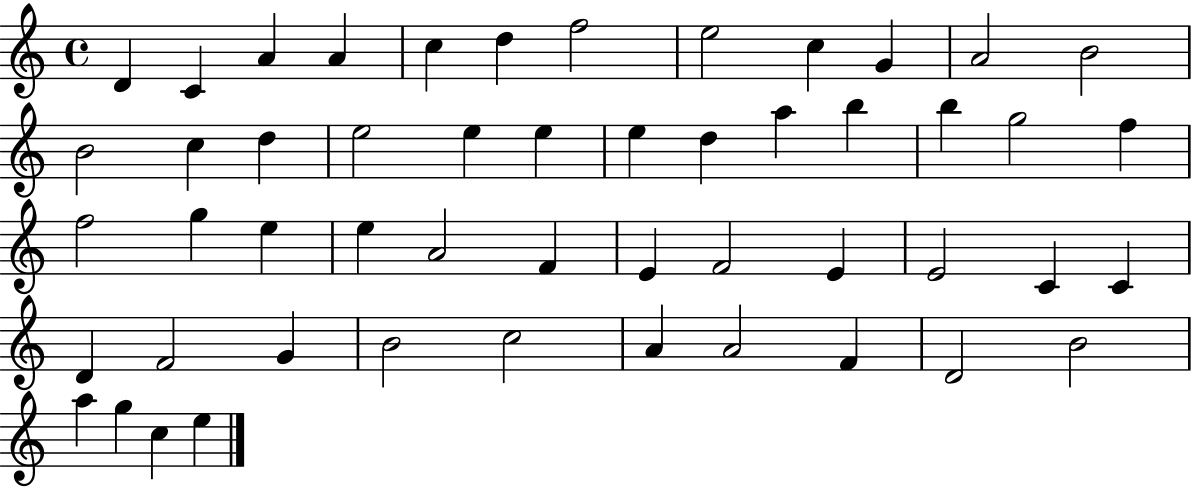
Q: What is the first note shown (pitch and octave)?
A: D4